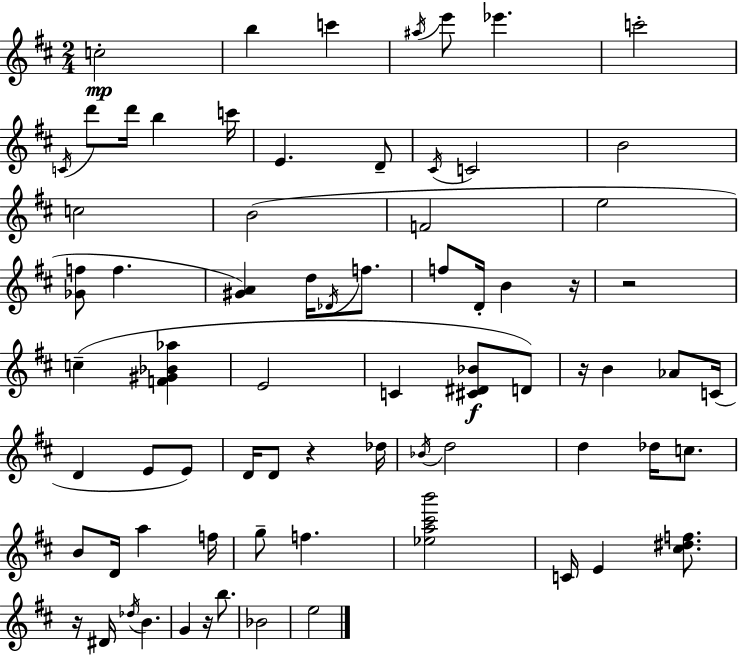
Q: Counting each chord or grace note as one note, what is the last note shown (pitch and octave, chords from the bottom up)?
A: E5